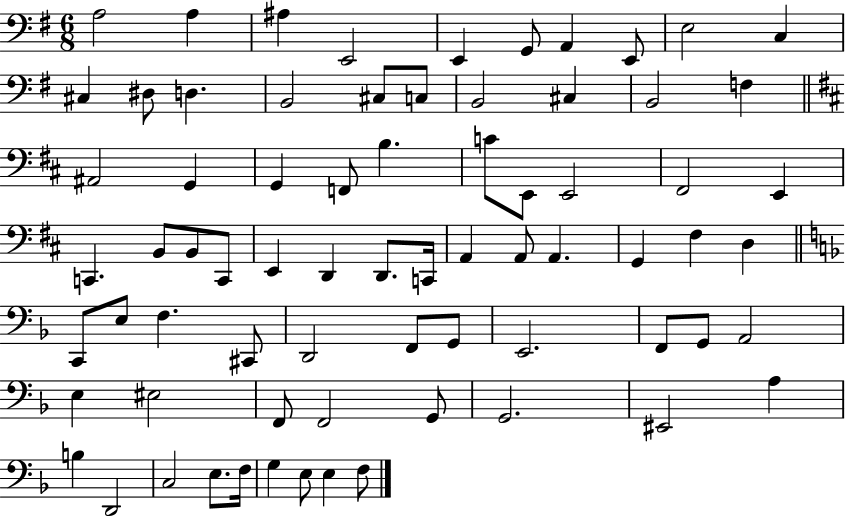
X:1
T:
M:6/8
L:1/8
K:G clef=bass
A,4 A,2 | ^A,2 E,,4 | E,,2 G,, A,,2 E,, | E,4 C,2 |
^C,2 ^D, =D,3 | B,,4 ^C, =C, | B,,4 ^C,2 | B,,4 =F,2 ||
K:D clef=bass
^A,,4 G,,2 | G,,2 =F,, B,3 | =C E,, E,,4 | F,,4 E,,2 |
=C,,3 B,, B,, =C,, | E,,2 D,,2 D,,3/2 =C,,/2 | A,,2 A,, A,,3 | G,,2 F,2 D,2 ||
K:F clef=bass
C,, E, F,3 ^C,, | D,,4 F,, G,, | E,,6 | F,, G,, A,,4 |
E,2 ^E,4 | F,, F,,4 G,, | G,,6 | ^E,,4 A,2 |
=B,2 D,,4 | C,4 E,3/2 F,/2 | G,2 E, E,2 F, |]